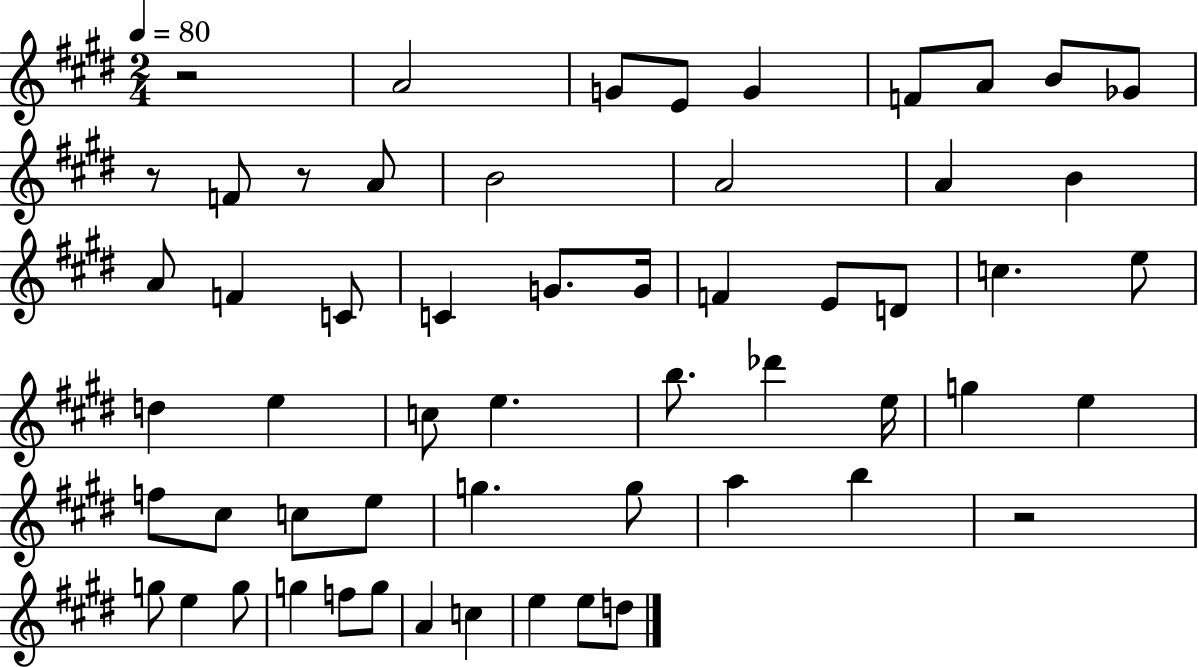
R/h A4/h G4/e E4/e G4/q F4/e A4/e B4/e Gb4/e R/e F4/e R/e A4/e B4/h A4/h A4/q B4/q A4/e F4/q C4/e C4/q G4/e. G4/s F4/q E4/e D4/e C5/q. E5/e D5/q E5/q C5/e E5/q. B5/e. Db6/q E5/s G5/q E5/q F5/e C#5/e C5/e E5/e G5/q. G5/e A5/q B5/q R/h G5/e E5/q G5/e G5/q F5/e G5/e A4/q C5/q E5/q E5/e D5/e